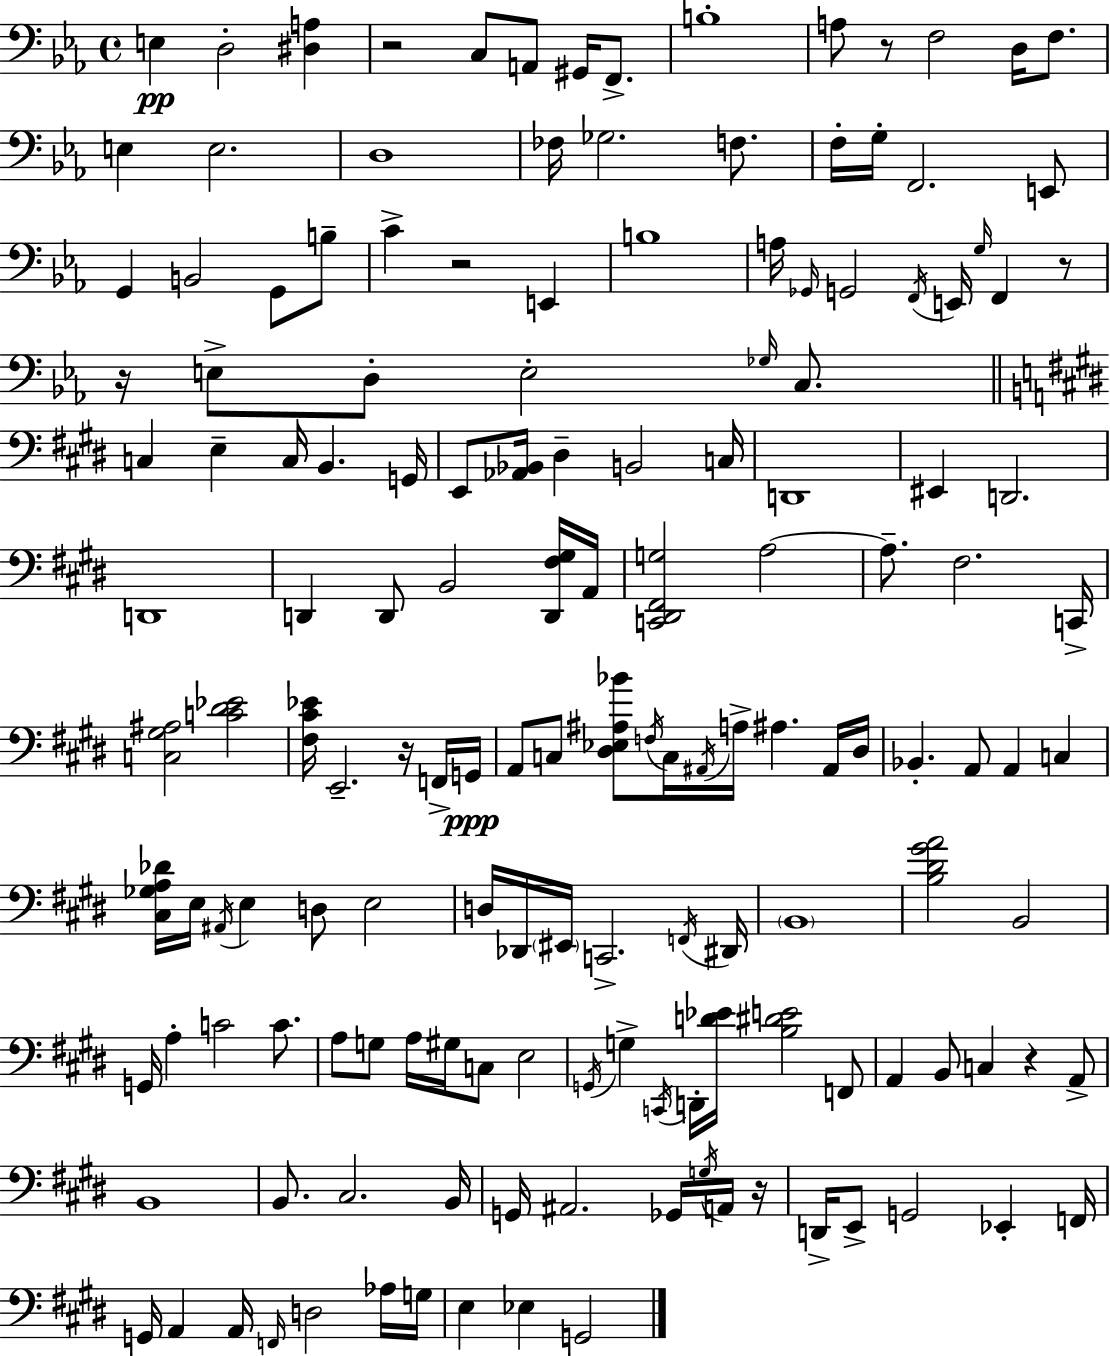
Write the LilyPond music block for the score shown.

{
  \clef bass
  \time 4/4
  \defaultTimeSignature
  \key c \minor
  e4\pp d2-. <dis a>4 | r2 c8 a,8 gis,16 f,8.-> | b1-. | a8 r8 f2 d16 f8. | \break e4 e2. | d1 | fes16 ges2. f8. | f16-. g16-. f,2. e,8 | \break g,4 b,2 g,8 b8-- | c'4-> r2 e,4 | b1 | a16 \grace { ges,16 } g,2 \acciaccatura { f,16 } e,16 \grace { g16 } f,4 r8 | \break r16 e8-> d8-. e2-. \grace { ges16 } c8. | \bar "||" \break \key e \major c4 e4-- c16 b,4. g,16 | e,8 <aes, bes,>16 dis4-- b,2 c16 | d,1 | eis,4 d,2. | \break d,1 | d,4 d,8 b,2 <d, fis gis>16 a,16 | <c, dis, fis, g>2 a2~ | a8.-- fis2. c,16-> | \break <c gis ais>2 <c' dis' ees'>2 | <fis cis' ees'>16 e,2.-- r16 f,16-> g,16\ppp | a,8 c8 <dis ees ais bes'>8 \acciaccatura { f16 } c16 \acciaccatura { ais,16 } a16-> ais4. ais,16 dis16 | bes,4.-. a,8 a,4 c4 | \break <cis ges a des'>16 e16 \acciaccatura { ais,16 } e4 d8 e2 | d16 des,16 \parenthesize eis,16 c,2.-> \acciaccatura { f,16 } dis,16 | \parenthesize b,1 | <b dis' gis' a'>2 b,2 | \break g,16 a4-. c'2 c'8. | a8 g8 a16 gis16 c8 e2 | \acciaccatura { g,16 } g4-> \acciaccatura { c,16 } d,16-. <d' ees'>16 <b dis' e'>2 f,8 | a,4 b,8 c4 r4 a,8-> | \break b,1 | b,8. cis2. b,16 | g,16 ais,2. ges,16 \acciaccatura { g16 } a,16 r16 | d,16-> e,8-> g,2 ees,4-. f,16 | \break g,16 a,4 a,16 \grace { f,16 } d2 aes16 g16 | e4 ees4 g,2 | \bar "|."
}